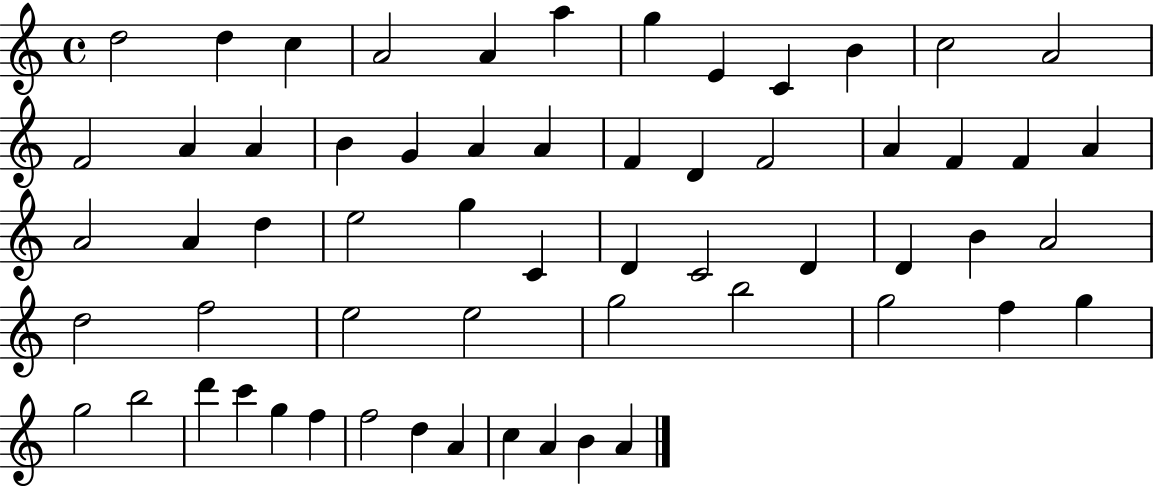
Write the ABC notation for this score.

X:1
T:
M:C
L:1/8
K:C
d4 d2 c2 | A4 A2 a2 | g2 E2 C2 B2 | c4 A4 |
F4 A2 A2 | B2 G2 A2 A2 | F2 D2 F4 | A2 F2 F2 A2 |
A4 A2 d2 | e4 g2 C2 | D2 C4 D2 | D2 B2 A4 |
d4 f4 | e4 e4 | g4 b4 | g4 f2 g2 |
g4 b4 | d'2 c'2 g2 f2 | f4 d2 A2 | c2 A2 B2 A2 |]